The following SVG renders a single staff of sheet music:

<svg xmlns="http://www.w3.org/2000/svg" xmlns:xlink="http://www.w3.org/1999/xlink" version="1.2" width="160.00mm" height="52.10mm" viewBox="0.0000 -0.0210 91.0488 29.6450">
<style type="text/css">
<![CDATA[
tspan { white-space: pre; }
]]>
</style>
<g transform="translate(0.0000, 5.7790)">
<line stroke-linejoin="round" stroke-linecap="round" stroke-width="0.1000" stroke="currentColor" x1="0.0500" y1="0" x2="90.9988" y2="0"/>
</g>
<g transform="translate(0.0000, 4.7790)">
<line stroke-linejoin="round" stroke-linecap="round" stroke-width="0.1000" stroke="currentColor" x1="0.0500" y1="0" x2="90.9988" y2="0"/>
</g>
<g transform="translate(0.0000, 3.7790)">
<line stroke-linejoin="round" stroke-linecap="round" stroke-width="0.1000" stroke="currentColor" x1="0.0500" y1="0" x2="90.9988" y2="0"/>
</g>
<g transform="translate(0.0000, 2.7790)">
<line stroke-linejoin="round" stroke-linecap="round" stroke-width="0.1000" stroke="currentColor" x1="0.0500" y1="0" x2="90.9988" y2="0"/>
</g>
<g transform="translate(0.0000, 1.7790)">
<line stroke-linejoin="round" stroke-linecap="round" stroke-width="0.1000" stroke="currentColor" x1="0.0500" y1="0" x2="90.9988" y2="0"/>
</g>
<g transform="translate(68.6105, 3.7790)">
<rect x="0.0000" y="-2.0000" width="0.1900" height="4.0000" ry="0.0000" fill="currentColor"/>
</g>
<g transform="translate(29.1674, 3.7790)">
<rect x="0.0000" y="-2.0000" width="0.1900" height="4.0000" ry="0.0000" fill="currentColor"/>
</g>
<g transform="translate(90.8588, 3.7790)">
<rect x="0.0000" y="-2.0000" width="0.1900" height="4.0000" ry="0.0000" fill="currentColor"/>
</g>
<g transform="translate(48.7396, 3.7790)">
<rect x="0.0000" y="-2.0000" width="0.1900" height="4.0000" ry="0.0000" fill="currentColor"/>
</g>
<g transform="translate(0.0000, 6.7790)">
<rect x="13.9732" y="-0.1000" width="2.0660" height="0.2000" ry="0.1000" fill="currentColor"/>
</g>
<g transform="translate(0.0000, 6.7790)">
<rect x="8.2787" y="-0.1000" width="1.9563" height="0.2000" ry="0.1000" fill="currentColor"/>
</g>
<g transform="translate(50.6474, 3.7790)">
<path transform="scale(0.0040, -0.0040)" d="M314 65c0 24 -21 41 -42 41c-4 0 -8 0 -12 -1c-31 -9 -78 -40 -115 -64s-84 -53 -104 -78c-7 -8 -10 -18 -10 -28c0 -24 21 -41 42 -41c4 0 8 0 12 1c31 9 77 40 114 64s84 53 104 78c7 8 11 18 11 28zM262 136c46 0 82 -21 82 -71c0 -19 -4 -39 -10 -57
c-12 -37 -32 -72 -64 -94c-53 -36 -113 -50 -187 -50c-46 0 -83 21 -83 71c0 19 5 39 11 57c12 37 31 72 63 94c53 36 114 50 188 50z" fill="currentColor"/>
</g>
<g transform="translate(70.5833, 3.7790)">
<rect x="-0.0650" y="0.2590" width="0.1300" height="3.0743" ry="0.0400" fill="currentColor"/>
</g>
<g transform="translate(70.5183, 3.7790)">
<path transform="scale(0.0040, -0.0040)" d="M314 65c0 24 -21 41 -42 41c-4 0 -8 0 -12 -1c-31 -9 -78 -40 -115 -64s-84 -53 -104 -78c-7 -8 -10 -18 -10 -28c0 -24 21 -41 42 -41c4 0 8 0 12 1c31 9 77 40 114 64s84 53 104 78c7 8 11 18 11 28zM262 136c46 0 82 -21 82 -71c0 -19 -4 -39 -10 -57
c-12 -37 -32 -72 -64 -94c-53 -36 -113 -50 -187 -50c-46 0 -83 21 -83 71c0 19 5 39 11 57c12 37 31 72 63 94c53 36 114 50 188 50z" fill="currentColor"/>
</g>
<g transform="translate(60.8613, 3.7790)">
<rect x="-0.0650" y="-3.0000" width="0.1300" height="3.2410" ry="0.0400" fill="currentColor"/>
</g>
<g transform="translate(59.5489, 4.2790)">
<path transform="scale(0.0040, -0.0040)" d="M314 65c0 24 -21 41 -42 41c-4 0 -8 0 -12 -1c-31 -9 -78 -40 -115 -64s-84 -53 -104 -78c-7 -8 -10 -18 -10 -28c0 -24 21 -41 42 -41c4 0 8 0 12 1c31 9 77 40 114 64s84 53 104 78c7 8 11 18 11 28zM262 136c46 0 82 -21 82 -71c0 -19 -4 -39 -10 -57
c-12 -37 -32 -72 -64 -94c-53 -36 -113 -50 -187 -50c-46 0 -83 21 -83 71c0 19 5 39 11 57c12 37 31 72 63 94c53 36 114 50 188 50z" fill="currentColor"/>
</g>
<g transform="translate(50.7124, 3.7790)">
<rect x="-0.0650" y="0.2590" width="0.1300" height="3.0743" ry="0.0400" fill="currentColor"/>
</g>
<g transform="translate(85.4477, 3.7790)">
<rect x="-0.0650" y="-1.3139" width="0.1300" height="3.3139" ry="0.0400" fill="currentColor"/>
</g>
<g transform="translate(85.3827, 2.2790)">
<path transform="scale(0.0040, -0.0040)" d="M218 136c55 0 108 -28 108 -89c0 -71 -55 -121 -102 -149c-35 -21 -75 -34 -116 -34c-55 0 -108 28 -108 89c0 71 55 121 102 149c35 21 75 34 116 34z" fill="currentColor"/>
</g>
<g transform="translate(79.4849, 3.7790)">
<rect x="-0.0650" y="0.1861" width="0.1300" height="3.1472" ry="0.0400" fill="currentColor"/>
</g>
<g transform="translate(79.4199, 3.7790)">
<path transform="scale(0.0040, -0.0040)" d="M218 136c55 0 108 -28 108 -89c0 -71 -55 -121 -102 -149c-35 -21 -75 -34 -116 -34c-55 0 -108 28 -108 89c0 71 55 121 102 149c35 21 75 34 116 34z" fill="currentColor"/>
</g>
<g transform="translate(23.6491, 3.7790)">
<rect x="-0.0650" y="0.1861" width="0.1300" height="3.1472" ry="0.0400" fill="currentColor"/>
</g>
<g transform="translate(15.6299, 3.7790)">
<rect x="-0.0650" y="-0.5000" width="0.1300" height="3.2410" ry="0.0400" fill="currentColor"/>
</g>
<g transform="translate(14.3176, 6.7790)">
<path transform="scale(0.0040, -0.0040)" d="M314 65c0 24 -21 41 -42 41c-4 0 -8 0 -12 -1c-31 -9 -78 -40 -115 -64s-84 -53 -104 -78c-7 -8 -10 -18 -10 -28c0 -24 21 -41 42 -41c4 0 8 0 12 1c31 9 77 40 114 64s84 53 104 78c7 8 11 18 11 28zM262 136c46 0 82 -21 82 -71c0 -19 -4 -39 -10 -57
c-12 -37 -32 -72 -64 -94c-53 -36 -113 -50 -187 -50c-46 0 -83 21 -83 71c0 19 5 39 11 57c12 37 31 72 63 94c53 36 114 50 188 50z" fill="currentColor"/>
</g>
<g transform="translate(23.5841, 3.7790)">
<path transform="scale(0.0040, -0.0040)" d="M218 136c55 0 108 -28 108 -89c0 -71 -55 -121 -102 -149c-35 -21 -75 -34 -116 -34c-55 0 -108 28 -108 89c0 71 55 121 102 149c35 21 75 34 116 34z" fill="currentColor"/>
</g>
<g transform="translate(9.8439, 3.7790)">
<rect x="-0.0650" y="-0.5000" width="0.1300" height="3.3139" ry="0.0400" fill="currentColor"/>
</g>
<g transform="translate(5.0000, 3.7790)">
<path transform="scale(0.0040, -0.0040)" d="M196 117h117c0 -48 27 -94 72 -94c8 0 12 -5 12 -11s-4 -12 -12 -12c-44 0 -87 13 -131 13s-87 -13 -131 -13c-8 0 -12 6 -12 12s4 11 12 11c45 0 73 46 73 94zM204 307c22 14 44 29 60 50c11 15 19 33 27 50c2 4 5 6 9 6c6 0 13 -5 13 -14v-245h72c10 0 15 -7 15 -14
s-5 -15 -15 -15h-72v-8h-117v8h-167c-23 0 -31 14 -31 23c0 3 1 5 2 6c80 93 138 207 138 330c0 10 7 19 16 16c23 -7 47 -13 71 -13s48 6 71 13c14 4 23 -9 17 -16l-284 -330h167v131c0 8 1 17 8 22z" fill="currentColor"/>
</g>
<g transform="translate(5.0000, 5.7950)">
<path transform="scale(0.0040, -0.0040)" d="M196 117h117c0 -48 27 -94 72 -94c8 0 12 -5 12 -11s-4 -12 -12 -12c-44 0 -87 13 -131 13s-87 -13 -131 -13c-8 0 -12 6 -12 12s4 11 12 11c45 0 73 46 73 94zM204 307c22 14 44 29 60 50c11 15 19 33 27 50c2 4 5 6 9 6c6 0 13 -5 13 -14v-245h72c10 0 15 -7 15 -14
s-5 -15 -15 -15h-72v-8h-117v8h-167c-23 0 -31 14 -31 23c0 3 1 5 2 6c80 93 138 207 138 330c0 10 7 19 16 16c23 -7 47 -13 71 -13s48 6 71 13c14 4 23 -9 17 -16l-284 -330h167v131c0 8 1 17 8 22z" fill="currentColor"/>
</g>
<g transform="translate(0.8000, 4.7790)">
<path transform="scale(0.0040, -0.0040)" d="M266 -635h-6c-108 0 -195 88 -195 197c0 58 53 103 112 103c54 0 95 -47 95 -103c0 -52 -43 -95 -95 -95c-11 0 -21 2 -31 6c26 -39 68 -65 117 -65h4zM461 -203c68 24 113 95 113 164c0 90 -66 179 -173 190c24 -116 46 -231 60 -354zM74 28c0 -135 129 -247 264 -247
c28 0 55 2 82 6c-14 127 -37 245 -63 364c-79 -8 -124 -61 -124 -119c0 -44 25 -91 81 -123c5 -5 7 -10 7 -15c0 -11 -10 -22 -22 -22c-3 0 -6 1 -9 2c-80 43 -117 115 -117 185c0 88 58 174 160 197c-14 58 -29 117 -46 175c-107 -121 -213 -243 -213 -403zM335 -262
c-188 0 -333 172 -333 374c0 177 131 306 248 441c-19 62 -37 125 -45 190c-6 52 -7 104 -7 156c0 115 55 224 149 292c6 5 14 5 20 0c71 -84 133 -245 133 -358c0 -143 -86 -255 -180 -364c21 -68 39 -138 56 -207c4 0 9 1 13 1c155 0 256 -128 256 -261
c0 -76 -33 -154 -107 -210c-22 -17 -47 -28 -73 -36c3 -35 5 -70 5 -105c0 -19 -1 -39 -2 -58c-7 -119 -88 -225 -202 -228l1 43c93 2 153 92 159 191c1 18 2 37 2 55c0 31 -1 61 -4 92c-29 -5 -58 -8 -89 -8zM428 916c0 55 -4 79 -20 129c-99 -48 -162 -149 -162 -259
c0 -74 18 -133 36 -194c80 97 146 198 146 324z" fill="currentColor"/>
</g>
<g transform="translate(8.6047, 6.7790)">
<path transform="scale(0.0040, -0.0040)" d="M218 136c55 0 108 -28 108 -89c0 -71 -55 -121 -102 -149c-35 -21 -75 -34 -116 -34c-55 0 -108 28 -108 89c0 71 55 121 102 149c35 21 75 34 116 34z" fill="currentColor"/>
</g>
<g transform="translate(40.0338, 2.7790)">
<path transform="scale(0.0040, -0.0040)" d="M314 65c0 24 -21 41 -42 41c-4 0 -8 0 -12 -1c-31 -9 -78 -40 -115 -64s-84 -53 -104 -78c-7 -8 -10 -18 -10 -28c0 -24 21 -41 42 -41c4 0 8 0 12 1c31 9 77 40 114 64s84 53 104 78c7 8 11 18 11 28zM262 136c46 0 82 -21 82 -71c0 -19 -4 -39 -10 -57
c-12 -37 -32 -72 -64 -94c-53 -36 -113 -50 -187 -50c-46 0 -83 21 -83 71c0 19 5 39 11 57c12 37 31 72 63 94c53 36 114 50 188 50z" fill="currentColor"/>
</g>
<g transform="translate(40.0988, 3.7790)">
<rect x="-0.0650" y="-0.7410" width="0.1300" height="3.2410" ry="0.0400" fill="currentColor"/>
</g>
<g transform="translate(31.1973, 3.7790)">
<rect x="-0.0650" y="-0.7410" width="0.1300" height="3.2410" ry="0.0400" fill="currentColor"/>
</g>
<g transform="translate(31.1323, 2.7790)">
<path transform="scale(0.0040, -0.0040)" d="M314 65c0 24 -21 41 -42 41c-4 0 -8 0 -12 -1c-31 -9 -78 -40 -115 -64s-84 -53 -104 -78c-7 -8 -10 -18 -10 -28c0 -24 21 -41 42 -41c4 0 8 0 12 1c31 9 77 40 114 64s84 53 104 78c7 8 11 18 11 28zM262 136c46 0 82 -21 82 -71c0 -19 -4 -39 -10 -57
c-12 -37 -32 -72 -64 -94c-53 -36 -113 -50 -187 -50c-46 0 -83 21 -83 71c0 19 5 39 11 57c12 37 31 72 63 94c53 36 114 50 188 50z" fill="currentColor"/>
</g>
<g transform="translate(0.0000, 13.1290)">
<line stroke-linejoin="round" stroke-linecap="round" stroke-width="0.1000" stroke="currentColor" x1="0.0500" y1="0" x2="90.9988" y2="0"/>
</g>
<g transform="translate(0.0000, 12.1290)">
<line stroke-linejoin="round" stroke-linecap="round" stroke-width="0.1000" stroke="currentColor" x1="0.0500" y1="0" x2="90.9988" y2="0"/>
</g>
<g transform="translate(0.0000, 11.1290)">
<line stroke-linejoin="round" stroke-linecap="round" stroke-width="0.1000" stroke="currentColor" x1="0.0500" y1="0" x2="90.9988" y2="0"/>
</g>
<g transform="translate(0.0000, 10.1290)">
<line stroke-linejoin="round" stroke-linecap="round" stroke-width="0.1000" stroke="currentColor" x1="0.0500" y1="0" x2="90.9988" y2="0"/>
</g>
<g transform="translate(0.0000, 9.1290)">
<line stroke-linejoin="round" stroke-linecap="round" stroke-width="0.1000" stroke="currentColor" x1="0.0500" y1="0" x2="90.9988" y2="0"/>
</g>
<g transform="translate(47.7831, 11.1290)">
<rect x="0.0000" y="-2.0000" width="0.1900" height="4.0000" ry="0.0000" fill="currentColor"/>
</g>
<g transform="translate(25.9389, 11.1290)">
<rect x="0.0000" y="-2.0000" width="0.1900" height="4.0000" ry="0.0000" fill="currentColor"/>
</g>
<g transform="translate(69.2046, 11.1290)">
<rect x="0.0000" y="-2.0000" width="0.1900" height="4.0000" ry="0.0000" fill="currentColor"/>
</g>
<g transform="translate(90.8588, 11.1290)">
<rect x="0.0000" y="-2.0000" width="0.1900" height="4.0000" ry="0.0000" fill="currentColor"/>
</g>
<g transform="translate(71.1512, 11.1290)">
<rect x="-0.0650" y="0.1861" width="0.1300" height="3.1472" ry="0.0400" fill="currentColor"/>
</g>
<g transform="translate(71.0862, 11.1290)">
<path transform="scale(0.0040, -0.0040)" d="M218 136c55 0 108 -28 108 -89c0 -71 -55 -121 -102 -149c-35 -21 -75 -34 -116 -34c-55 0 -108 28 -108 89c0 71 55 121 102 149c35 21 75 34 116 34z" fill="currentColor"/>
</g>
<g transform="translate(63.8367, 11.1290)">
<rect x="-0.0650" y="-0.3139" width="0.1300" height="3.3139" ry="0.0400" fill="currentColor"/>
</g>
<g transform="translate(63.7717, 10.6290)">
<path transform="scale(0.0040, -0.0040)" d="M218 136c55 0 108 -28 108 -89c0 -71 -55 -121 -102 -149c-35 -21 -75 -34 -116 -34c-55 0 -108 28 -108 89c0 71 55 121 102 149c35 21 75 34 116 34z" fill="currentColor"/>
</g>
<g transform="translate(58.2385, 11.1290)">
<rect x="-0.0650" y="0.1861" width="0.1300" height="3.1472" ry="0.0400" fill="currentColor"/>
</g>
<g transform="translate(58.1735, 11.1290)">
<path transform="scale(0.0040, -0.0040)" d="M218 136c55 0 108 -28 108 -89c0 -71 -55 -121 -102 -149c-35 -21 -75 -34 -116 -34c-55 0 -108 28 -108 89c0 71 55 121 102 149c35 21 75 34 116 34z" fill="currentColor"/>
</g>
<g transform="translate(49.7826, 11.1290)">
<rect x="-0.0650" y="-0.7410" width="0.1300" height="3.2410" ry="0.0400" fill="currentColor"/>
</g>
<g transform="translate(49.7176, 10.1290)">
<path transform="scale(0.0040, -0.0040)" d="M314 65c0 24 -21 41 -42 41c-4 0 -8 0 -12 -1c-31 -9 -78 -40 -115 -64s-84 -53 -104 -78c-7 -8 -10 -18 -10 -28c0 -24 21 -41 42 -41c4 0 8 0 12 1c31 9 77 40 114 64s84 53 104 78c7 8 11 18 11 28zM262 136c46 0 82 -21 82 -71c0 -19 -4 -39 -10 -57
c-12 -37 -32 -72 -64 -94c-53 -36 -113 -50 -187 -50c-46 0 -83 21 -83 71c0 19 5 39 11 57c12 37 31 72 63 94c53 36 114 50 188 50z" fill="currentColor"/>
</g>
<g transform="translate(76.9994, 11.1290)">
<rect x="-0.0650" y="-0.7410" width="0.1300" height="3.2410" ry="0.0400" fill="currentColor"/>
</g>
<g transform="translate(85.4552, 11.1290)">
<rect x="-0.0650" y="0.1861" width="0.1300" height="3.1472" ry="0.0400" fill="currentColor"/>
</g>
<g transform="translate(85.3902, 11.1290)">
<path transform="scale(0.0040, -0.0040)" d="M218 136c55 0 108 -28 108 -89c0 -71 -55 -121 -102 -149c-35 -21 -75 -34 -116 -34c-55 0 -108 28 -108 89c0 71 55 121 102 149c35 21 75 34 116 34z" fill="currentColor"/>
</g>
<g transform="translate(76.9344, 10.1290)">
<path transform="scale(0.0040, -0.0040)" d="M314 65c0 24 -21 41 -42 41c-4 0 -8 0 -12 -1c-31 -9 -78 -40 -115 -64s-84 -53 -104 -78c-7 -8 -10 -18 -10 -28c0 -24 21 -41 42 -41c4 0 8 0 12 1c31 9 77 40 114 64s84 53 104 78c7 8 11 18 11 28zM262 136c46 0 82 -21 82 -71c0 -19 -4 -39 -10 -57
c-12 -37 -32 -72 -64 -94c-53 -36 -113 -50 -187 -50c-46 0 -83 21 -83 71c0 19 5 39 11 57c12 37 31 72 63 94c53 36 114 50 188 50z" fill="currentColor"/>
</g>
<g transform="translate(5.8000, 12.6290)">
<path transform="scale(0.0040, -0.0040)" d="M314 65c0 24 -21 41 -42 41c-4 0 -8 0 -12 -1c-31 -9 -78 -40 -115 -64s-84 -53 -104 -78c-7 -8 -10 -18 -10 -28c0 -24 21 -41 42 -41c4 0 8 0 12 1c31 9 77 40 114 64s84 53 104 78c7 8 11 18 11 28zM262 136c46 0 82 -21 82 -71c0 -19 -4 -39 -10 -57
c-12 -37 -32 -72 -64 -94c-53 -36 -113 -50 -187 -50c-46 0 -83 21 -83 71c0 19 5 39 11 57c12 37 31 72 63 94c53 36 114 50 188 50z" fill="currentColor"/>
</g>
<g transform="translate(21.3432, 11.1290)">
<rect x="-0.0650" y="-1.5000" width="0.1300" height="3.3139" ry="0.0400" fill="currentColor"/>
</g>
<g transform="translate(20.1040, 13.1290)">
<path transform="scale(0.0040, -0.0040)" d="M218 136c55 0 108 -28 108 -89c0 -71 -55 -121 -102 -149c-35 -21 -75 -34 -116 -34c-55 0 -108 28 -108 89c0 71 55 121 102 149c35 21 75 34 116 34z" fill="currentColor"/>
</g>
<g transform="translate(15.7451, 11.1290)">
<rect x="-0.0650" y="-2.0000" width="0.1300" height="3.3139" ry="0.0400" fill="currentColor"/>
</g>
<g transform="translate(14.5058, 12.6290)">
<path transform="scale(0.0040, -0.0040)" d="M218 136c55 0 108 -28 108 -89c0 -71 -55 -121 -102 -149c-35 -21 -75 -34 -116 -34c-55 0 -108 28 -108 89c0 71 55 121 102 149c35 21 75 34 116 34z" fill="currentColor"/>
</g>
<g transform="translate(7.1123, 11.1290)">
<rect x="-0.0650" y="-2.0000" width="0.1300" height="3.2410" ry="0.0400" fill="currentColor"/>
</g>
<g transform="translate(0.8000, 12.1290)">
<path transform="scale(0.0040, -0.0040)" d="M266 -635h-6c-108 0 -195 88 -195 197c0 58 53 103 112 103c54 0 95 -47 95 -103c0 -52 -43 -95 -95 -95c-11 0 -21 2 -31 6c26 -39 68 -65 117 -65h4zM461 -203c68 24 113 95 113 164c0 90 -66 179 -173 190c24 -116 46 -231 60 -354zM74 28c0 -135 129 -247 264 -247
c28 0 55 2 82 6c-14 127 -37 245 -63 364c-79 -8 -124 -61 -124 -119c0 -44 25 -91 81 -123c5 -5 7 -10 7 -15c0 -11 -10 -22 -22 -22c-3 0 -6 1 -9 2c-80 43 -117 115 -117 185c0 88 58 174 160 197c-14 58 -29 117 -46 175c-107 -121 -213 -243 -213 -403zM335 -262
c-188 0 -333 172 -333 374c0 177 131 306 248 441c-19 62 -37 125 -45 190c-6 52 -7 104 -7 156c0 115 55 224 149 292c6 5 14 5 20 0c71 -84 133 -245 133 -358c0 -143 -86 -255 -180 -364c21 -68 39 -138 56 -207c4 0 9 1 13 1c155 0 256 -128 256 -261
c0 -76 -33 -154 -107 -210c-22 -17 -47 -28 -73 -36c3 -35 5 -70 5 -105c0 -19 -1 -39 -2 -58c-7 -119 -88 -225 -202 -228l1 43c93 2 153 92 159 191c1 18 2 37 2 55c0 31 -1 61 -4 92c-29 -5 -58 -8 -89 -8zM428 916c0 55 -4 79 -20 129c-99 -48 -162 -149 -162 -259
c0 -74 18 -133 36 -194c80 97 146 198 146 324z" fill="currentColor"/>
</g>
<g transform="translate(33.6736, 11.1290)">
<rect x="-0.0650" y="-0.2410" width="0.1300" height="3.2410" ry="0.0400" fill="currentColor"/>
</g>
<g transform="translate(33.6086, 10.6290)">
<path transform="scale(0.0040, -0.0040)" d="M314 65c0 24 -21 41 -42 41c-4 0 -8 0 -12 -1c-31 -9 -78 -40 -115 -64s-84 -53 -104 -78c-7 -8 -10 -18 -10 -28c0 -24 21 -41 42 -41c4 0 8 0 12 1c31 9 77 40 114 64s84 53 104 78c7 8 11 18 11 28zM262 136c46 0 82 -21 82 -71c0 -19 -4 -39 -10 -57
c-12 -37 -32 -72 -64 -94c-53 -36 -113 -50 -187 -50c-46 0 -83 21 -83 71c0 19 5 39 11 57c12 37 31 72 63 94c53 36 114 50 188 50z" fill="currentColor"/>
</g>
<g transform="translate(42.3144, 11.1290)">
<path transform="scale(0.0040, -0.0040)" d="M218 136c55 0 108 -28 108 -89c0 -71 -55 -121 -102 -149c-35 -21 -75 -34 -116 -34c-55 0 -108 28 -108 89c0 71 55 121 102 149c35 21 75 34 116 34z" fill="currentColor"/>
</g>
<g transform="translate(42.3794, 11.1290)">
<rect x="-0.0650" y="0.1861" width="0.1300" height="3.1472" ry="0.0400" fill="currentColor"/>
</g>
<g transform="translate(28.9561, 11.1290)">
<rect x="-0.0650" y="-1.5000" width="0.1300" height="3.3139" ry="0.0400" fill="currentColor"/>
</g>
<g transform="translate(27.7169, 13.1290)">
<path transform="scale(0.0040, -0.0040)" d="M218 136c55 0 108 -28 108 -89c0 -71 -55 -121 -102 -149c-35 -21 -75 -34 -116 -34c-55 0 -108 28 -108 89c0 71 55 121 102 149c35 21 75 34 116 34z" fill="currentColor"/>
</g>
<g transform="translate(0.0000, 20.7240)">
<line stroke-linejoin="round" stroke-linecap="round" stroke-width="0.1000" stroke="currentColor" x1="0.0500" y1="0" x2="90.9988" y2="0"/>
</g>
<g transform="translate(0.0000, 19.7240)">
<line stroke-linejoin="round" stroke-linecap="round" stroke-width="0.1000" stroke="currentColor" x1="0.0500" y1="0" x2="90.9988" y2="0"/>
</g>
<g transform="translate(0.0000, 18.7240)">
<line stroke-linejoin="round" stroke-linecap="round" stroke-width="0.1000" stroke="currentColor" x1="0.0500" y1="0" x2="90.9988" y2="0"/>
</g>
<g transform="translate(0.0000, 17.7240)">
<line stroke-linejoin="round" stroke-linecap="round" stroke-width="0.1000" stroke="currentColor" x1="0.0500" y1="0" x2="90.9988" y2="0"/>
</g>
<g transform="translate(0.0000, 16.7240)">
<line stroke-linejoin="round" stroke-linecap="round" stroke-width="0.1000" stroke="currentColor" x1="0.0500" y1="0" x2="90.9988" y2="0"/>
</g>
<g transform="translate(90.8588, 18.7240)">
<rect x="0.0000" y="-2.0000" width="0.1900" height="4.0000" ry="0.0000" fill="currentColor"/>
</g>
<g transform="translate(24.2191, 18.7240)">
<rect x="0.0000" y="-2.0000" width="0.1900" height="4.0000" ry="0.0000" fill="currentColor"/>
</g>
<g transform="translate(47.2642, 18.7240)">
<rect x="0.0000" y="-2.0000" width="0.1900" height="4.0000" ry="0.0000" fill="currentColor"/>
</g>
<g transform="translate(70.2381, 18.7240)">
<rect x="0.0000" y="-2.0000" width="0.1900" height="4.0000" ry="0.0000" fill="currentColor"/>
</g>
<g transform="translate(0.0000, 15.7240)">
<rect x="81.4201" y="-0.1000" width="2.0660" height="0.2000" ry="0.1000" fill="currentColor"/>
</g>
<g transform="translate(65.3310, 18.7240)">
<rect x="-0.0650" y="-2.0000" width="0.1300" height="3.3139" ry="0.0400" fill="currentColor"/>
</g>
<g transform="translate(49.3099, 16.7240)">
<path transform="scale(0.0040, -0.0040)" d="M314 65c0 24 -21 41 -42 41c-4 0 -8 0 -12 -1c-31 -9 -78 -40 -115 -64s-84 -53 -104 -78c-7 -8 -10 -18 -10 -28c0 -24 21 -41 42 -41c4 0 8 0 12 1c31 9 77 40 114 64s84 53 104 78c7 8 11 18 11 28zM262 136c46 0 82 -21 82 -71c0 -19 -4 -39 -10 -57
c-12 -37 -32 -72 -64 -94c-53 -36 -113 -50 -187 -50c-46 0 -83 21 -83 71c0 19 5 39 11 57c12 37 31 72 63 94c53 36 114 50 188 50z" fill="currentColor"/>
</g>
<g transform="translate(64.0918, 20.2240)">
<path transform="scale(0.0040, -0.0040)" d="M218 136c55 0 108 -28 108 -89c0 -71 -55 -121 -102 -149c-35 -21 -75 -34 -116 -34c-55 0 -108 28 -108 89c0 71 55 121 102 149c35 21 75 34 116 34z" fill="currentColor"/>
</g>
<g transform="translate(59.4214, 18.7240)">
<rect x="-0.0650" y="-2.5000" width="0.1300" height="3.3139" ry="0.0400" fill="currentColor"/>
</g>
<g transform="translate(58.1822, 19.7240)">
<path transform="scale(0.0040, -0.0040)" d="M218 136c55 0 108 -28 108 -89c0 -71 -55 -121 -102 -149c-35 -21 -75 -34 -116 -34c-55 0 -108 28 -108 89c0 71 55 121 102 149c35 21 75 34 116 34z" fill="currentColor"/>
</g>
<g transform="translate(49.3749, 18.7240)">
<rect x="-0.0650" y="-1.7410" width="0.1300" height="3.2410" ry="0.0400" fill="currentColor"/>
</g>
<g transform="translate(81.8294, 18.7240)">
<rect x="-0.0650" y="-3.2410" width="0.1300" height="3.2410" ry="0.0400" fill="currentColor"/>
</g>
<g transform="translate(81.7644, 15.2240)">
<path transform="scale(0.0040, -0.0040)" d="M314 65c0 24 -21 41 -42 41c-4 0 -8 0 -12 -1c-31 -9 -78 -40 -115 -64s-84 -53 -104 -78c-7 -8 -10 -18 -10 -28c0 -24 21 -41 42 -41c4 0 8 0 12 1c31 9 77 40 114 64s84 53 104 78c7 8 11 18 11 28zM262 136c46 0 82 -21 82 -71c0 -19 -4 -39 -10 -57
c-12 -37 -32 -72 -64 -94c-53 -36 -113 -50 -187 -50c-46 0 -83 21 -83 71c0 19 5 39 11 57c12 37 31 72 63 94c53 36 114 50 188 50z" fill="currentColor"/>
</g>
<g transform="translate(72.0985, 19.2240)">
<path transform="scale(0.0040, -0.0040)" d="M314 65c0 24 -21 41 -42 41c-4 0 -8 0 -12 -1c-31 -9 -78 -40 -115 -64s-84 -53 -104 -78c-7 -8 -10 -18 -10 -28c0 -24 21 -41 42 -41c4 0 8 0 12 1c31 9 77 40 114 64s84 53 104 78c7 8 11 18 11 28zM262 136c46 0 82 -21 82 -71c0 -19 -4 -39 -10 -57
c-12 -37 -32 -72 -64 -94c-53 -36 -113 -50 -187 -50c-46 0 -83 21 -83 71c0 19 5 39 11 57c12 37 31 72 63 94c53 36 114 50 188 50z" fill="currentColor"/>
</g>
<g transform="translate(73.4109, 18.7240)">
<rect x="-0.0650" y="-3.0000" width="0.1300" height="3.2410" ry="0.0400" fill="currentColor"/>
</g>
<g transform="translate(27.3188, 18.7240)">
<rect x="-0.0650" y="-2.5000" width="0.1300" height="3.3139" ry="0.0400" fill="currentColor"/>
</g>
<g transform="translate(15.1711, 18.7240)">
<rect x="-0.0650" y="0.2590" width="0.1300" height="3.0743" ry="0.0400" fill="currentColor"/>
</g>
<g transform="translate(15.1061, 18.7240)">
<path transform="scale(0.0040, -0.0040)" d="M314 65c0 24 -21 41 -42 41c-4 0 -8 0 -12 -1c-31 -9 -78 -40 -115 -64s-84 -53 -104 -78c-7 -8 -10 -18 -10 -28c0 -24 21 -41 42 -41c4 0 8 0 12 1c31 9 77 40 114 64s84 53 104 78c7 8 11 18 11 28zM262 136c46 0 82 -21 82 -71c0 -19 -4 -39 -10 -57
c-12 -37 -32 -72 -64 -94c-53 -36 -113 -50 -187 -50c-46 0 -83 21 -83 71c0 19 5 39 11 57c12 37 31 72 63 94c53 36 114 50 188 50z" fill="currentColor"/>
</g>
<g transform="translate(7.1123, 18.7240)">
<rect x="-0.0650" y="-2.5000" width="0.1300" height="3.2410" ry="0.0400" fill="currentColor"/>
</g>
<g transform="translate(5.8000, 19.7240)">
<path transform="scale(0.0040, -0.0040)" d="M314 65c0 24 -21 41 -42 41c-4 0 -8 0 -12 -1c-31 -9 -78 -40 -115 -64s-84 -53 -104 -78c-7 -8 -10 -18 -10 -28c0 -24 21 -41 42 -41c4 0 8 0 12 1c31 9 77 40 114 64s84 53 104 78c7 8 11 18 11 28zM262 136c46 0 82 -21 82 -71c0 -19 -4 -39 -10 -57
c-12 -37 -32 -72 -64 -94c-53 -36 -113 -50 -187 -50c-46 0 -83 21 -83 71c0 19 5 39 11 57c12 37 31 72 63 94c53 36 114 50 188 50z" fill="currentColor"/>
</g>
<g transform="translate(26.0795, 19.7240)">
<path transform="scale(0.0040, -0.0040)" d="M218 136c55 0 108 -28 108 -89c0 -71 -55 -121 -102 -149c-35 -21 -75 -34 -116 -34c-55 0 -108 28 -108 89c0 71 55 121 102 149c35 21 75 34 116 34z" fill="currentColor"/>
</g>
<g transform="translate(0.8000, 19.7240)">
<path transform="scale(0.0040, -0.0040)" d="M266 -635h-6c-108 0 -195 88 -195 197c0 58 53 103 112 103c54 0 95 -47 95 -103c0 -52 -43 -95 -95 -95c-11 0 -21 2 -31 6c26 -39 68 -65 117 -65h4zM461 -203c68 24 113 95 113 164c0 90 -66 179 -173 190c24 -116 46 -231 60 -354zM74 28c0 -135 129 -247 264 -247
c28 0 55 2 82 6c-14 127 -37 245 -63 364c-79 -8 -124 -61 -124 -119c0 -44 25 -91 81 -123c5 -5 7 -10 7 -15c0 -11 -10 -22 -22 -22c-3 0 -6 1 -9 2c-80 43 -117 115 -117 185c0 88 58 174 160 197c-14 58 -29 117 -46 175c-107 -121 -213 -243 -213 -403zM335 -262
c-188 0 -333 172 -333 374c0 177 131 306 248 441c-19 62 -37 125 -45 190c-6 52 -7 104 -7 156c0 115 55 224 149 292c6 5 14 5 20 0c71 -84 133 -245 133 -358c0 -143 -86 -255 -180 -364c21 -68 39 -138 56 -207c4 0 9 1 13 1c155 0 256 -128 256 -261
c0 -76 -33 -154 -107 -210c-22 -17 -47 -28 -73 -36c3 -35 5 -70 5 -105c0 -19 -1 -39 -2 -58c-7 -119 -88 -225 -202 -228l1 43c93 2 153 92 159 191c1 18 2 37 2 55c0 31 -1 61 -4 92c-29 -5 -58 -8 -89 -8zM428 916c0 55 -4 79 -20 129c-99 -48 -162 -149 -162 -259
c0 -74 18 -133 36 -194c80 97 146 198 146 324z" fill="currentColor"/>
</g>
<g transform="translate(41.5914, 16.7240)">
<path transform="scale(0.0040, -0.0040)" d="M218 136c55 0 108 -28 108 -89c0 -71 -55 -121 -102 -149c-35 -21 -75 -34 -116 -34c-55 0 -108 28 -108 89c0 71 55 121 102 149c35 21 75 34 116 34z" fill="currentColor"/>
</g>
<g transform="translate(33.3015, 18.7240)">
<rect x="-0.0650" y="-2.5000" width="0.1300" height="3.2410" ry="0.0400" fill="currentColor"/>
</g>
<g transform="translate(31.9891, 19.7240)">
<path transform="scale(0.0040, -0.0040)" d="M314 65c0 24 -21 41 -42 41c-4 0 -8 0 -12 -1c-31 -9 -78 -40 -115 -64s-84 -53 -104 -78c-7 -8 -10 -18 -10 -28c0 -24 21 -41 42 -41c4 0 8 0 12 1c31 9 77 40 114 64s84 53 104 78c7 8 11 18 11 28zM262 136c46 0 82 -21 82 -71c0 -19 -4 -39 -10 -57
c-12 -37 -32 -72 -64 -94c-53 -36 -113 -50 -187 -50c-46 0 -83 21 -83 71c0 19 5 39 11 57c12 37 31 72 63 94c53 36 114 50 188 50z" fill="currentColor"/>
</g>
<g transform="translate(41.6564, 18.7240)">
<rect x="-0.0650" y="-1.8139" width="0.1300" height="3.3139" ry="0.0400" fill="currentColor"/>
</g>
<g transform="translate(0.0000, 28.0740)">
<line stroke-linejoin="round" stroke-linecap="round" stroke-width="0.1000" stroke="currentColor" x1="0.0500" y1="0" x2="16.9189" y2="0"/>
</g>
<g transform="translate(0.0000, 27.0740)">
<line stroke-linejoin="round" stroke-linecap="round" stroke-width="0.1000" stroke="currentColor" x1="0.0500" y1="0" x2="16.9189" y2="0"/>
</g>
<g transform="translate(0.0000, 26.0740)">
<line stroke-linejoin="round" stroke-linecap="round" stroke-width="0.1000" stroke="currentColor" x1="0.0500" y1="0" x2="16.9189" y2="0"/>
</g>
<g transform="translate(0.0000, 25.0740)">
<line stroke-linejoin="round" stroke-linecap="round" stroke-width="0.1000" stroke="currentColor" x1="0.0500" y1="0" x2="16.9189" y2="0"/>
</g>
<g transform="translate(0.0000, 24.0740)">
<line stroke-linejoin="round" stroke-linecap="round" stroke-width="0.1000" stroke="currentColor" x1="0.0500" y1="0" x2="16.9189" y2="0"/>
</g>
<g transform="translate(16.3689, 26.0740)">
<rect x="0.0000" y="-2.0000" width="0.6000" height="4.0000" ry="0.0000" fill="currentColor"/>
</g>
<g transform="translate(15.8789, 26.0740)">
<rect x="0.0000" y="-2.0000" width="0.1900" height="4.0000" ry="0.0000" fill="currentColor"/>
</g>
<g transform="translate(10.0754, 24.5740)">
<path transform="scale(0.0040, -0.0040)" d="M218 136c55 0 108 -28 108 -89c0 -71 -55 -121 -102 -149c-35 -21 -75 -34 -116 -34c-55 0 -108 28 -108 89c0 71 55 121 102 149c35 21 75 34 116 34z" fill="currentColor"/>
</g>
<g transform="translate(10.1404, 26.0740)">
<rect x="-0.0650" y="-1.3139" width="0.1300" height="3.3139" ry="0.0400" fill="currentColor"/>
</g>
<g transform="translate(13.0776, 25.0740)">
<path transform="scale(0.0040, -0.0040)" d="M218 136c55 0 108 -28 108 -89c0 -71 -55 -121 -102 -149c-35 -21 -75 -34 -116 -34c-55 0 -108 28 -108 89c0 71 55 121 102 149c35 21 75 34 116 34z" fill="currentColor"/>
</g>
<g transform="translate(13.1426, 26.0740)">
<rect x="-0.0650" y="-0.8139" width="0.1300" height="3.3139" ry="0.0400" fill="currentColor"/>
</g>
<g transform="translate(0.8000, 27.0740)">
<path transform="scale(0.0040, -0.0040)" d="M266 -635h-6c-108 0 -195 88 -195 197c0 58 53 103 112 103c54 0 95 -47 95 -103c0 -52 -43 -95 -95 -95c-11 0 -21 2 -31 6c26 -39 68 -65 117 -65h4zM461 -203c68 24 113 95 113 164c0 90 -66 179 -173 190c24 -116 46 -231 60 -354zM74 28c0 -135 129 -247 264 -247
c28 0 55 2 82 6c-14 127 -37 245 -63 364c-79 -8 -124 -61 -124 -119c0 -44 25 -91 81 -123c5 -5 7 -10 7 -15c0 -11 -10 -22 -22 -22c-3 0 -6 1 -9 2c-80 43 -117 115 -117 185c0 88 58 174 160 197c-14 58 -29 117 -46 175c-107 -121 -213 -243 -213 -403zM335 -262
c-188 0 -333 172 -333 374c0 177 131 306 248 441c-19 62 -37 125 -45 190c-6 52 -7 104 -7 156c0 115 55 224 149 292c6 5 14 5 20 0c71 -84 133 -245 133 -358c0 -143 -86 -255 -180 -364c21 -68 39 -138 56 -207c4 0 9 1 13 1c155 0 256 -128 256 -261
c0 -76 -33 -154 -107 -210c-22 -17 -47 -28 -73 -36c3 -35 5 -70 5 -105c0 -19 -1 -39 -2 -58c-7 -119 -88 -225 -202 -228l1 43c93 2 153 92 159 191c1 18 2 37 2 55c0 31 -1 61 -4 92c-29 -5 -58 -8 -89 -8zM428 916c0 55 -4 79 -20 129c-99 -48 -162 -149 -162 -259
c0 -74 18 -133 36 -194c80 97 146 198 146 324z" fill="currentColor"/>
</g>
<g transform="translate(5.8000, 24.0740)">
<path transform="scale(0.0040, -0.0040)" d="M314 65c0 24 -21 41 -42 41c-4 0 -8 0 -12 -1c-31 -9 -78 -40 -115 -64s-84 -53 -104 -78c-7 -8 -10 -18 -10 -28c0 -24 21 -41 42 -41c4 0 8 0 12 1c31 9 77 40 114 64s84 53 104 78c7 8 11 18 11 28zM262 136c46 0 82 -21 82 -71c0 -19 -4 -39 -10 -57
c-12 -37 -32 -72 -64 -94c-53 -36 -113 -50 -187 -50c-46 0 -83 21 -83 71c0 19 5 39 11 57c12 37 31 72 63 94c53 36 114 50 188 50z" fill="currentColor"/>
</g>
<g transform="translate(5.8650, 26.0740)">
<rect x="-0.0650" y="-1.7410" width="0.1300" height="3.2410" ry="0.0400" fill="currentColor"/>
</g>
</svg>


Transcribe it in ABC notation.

X:1
T:
M:4/4
L:1/8
K:C
C2 C4 B2 | d4 d4 | B4 A4 | B4 B2 e2 |
F4 F2 E2 | E2 c4 B2 | d4 B2 c2 | B2 d4 B2 |
G4 B4 | G2 G4 f2 | f4 G2 F2 | A4 b4 |
f4 e2 d2 |]